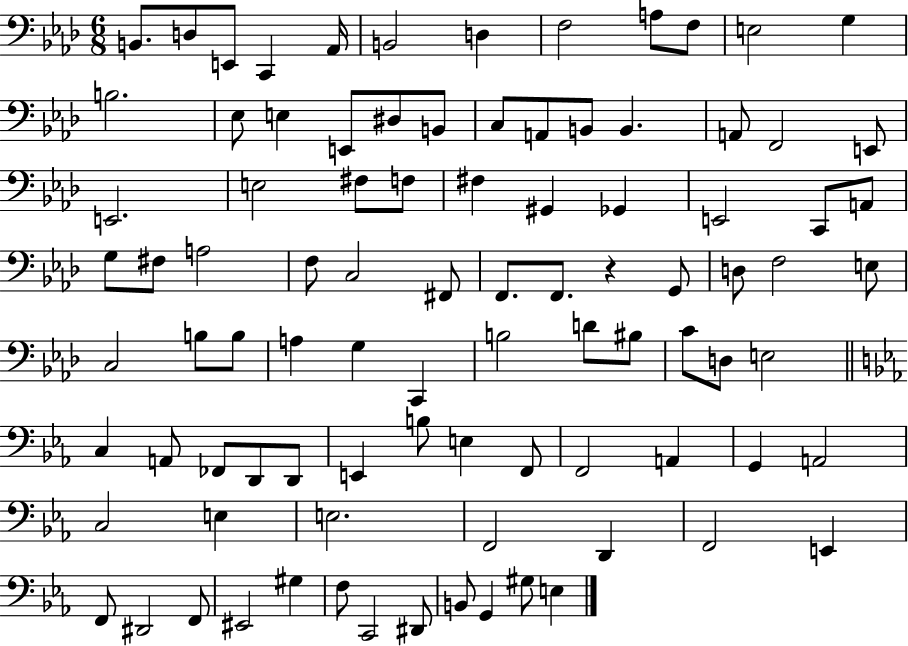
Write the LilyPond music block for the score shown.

{
  \clef bass
  \numericTimeSignature
  \time 6/8
  \key aes \major
  b,8. d8 e,8 c,4 aes,16 | b,2 d4 | f2 a8 f8 | e2 g4 | \break b2. | ees8 e4 e,8 dis8 b,8 | c8 a,8 b,8 b,4. | a,8 f,2 e,8 | \break e,2. | e2 fis8 f8 | fis4 gis,4 ges,4 | e,2 c,8 a,8 | \break g8 fis8 a2 | f8 c2 fis,8 | f,8. f,8. r4 g,8 | d8 f2 e8 | \break c2 b8 b8 | a4 g4 c,4 | b2 d'8 bis8 | c'8 d8 e2 | \break \bar "||" \break \key c \minor c4 a,8 fes,8 d,8 d,8 | e,4 b8 e4 f,8 | f,2 a,4 | g,4 a,2 | \break c2 e4 | e2. | f,2 d,4 | f,2 e,4 | \break f,8 dis,2 f,8 | eis,2 gis4 | f8 c,2 dis,8 | b,8 g,4 gis8 e4 | \break \bar "|."
}